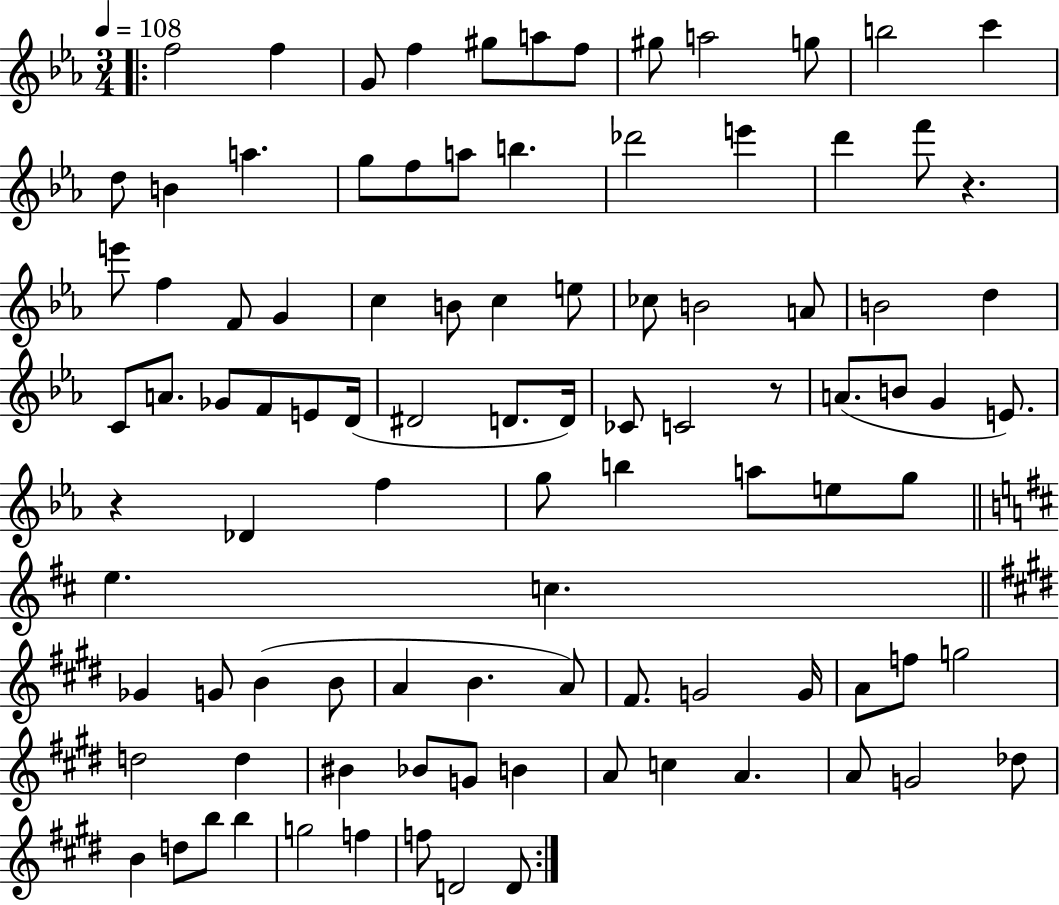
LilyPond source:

{
  \clef treble
  \numericTimeSignature
  \time 3/4
  \key ees \major
  \tempo 4 = 108
  \repeat volta 2 { \bar ".|:" f''2 f''4 | g'8 f''4 gis''8 a''8 f''8 | gis''8 a''2 g''8 | b''2 c'''4 | \break d''8 b'4 a''4. | g''8 f''8 a''8 b''4. | des'''2 e'''4 | d'''4 f'''8 r4. | \break e'''8 f''4 f'8 g'4 | c''4 b'8 c''4 e''8 | ces''8 b'2 a'8 | b'2 d''4 | \break c'8 a'8. ges'8 f'8 e'8 d'16( | dis'2 d'8. d'16) | ces'8 c'2 r8 | a'8.( b'8 g'4 e'8.) | \break r4 des'4 f''4 | g''8 b''4 a''8 e''8 g''8 | \bar "||" \break \key b \minor e''4. c''4. | \bar "||" \break \key e \major ges'4 g'8 b'4( b'8 | a'4 b'4. a'8) | fis'8. g'2 g'16 | a'8 f''8 g''2 | \break d''2 d''4 | bis'4 bes'8 g'8 b'4 | a'8 c''4 a'4. | a'8 g'2 des''8 | \break b'4 d''8 b''8 b''4 | g''2 f''4 | f''8 d'2 d'8 | }
}